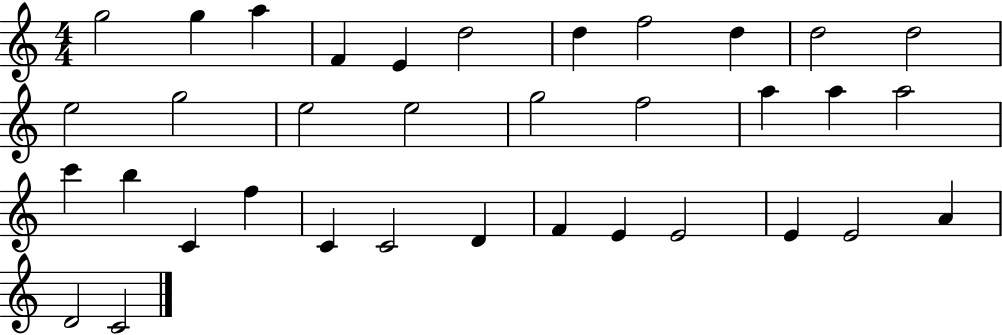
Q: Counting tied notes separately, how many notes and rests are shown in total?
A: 35